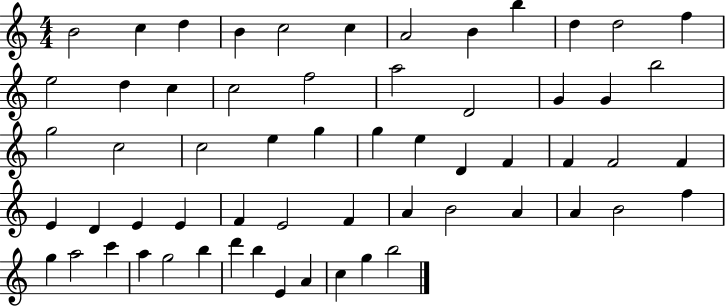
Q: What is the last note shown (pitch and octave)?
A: B5